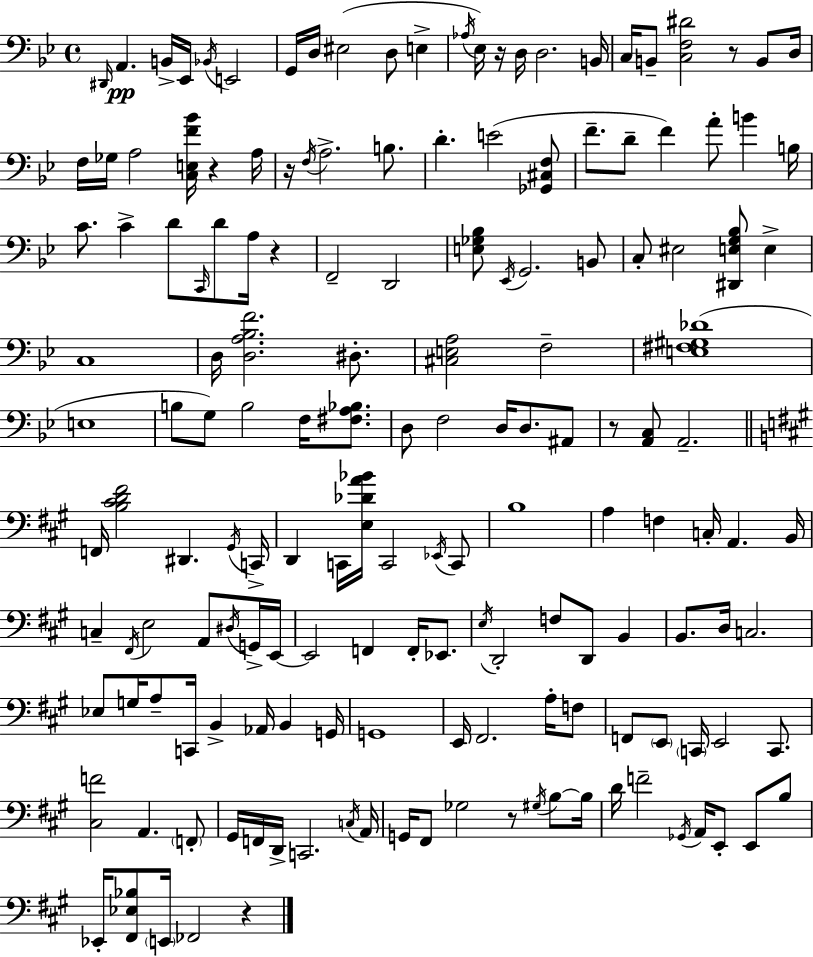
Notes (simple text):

{D#2/s} A2/q. B2/s Eb2/s {Bb2/s} E2/h G2/s D3/s E#3/h D3/e E3/q {Ab3/s} Eb3/s R/s D3/s D3/h. B2/s C3/s B2/e [C3,F3,D#4]/h R/e B2/e D3/s F3/s Gb3/s A3/h [C3,E3,F4,Bb4]/s R/q A3/s R/s {F3/s} A3/h. B3/e. D4/q. E4/h [Gb2,C#3,F3]/e F4/e. D4/e F4/q A4/e B4/q B3/s C4/e. C4/q D4/e {C2/s} D4/e A3/s R/q F2/h D2/h [E3,Gb3,Bb3]/e {Eb2/s} G2/h. B2/e C3/e E#3/h [D#2,E3,G3,Bb3]/e E3/q C3/w D3/s [D3,A3,Bb3,F4]/h. D#3/e. [C#3,E3,A3]/h F3/h [E3,F#3,G#3,Db4]/w E3/w B3/e G3/e B3/h F3/s [F#3,A3,Bb3]/e. D3/e F3/h D3/s D3/e. A#2/e R/e [A2,C3]/e A2/h. F2/s [B3,C#4,D4,F#4]/h D#2/q. {G#2/s} C2/s D2/q C2/s [E3,Db4,A4,Bb4]/s C2/h {Eb2/s} C2/e B3/w A3/q F3/q C3/s A2/q. B2/s C3/q {F#2/s} E3/h A2/e {D#3/s} G2/s E2/s E2/h F2/q F2/s Eb2/e. {E3/s} D2/h F3/e D2/e B2/q B2/e. D3/s C3/h. Eb3/e G3/s A3/e C2/s B2/q Ab2/s B2/q G2/s G2/w E2/s F#2/h. A3/s F3/e F2/e E2/e C2/s E2/h C2/e. [C#3,F4]/h A2/q. F2/e G#2/s F2/s D2/s C2/h. {C3/s} A2/s G2/s F#2/e Gb3/h R/e {G#3/s} B3/e B3/s D4/s F4/h {Gb2/s} A2/s E2/e E2/e B3/e Eb2/s [F#2,Eb3,Bb3]/e E2/s Fb2/h R/q